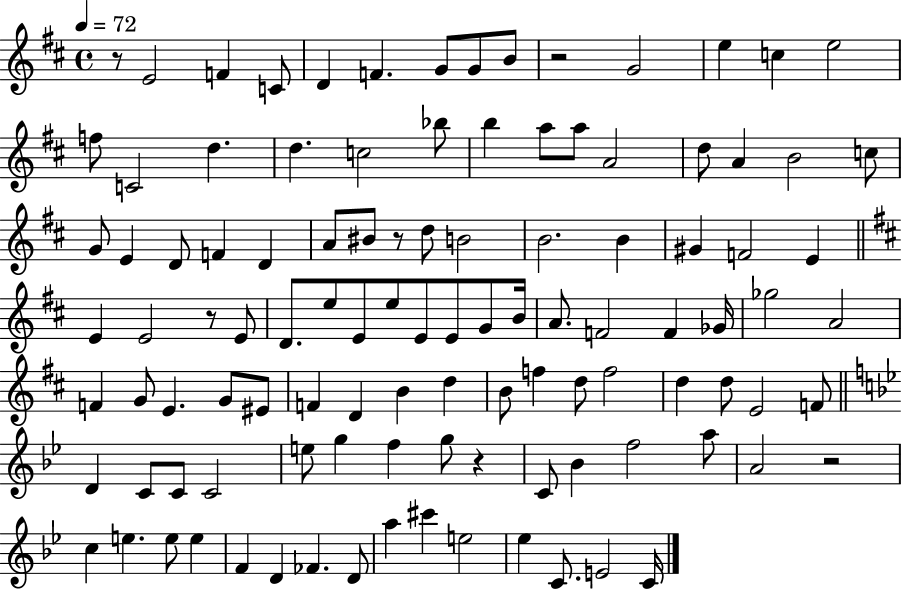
R/e E4/h F4/q C4/e D4/q F4/q. G4/e G4/e B4/e R/h G4/h E5/q C5/q E5/h F5/e C4/h D5/q. D5/q. C5/h Bb5/e B5/q A5/e A5/e A4/h D5/e A4/q B4/h C5/e G4/e E4/q D4/e F4/q D4/q A4/e B#4/e R/e D5/e B4/h B4/h. B4/q G#4/q F4/h E4/q E4/q E4/h R/e E4/e D4/e. E5/e E4/e E5/e E4/e E4/e G4/e B4/s A4/e. F4/h F4/q Gb4/s Gb5/h A4/h F4/q G4/e E4/q. G4/e E#4/e F4/q D4/q B4/q D5/q B4/e F5/q D5/e F5/h D5/q D5/e E4/h F4/e D4/q C4/e C4/e C4/h E5/e G5/q F5/q G5/e R/q C4/e Bb4/q F5/h A5/e A4/h R/h C5/q E5/q. E5/e E5/q F4/q D4/q Fb4/q. D4/e A5/q C#6/q E5/h Eb5/q C4/e. E4/h C4/s